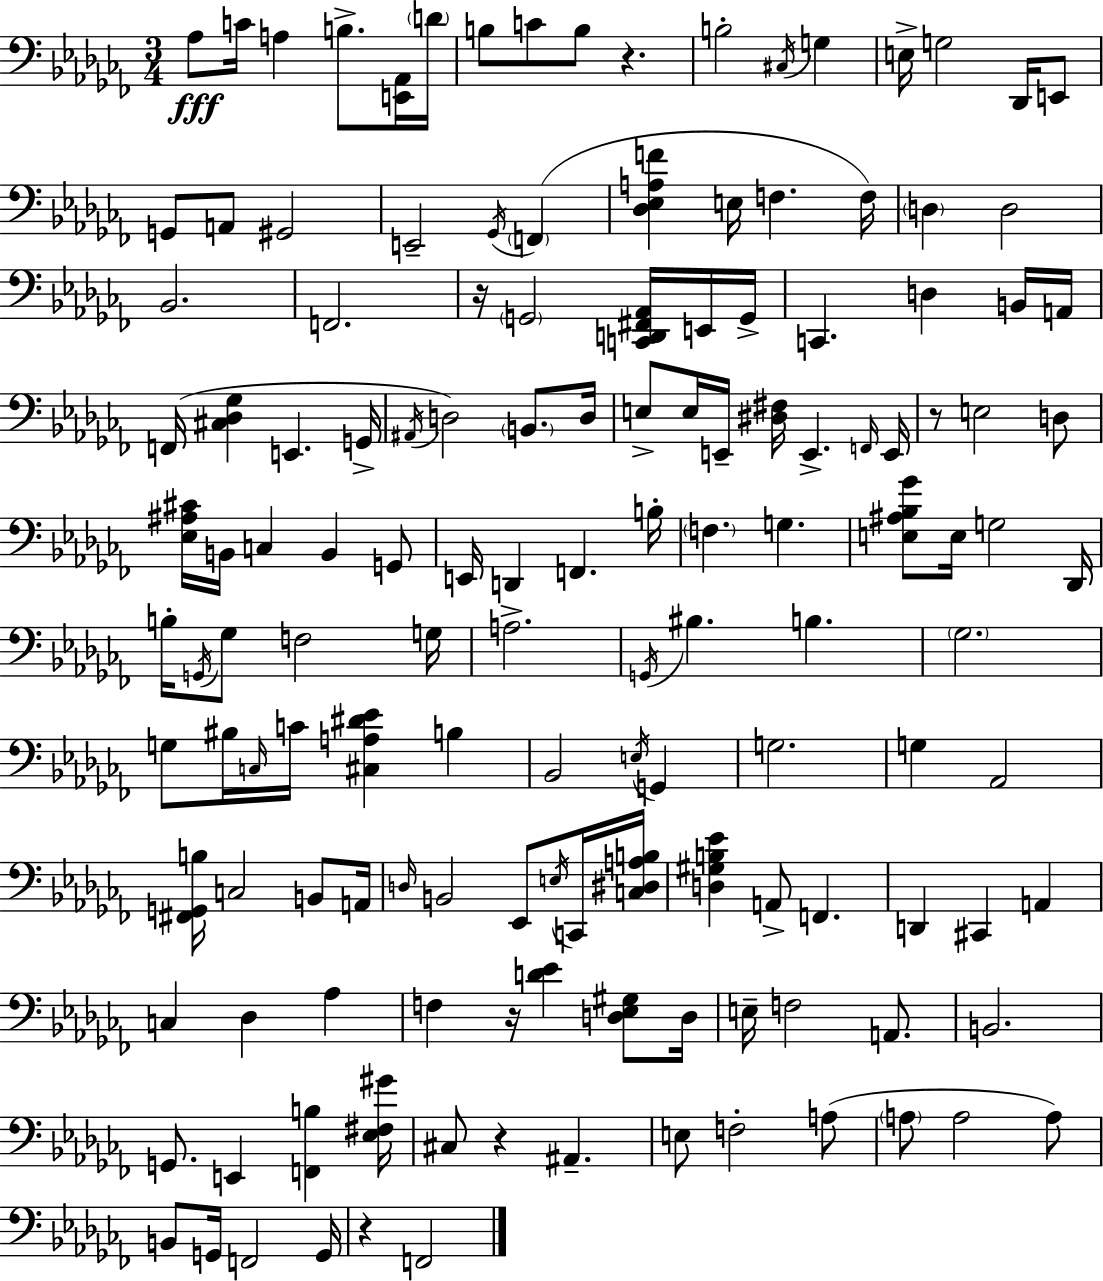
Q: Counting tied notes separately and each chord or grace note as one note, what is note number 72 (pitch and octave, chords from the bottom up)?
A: G2